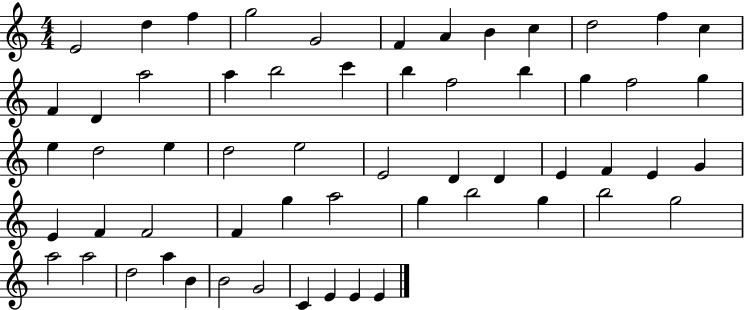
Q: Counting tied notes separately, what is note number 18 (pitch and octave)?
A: C6